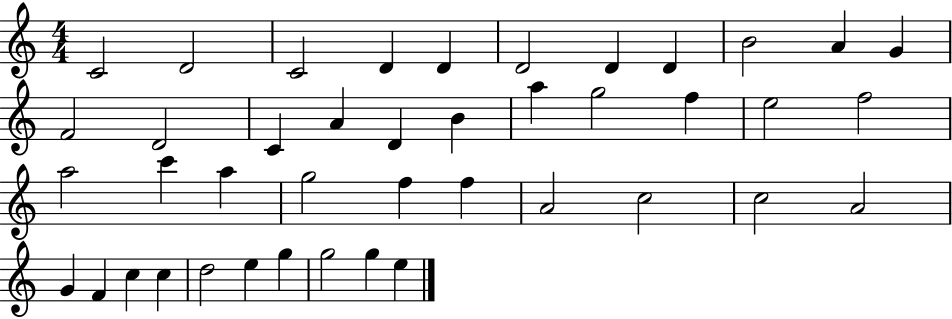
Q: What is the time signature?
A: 4/4